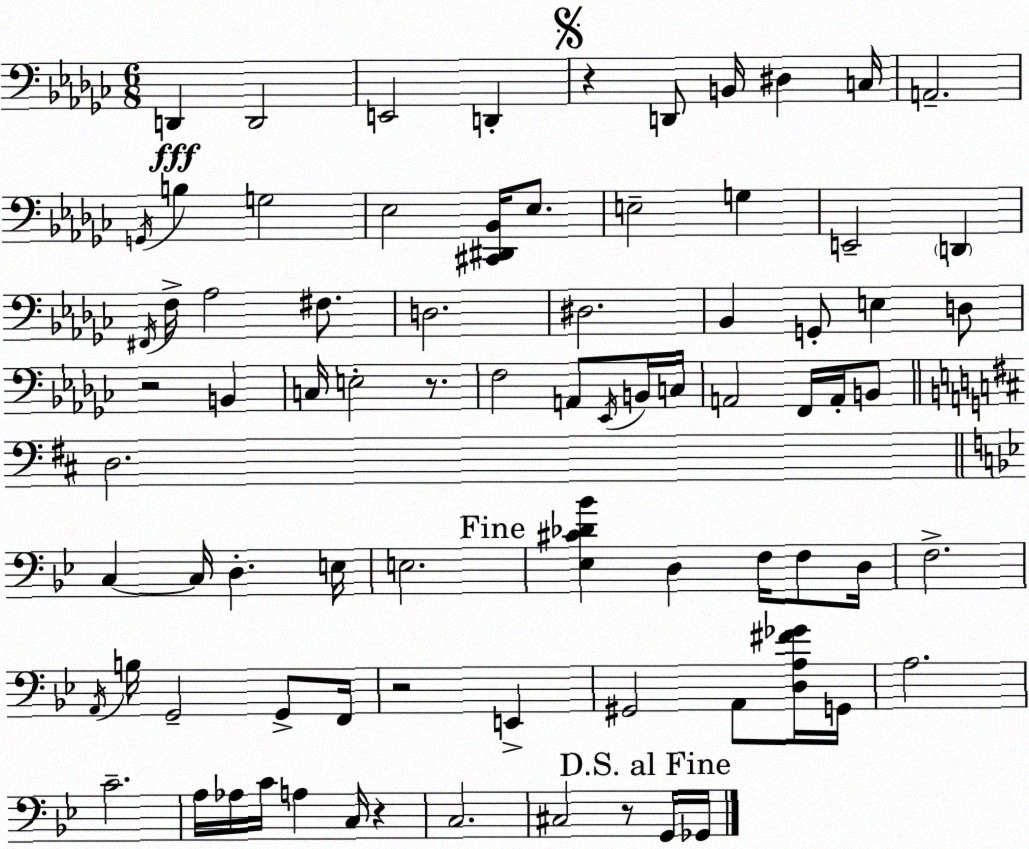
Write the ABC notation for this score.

X:1
T:
M:6/8
L:1/8
K:Ebm clef=bass
!fff!=D,,2 =D,,4 | =E,,4 .=D,,2 !segno!| z2 =D,, =B,,/2 ^D,2 =C,/2 | !tenuto!=A,,6 |
{/=G,,/2} =B,2 =G,4 | E,4 [^C,,^D,,B,,]/2 E,3/2 | !tenuto!=E,4 =G,2 | !tenuto!=E,,4 =D,,2 |
{/^F,,/2} !accent!=F,/2 A,4 ^F,3/2 | =D,6 | ^D,6 | B,,2 .=G,, =E,2 =D, |
z4 =B,,2 | =C,/2 .=E,4 z3/2 | F,4 =A,, {/E,,/2} =B,,/2 =C,/2 | =A,,4 F,,/2 .=A,,/2 =B,, ||
K:D clef=bass
D,6 ||
K:Bb clef=bass
C,2- C,/2 .D,3 =E,/2 | =E,6 "^Fine"| [E,^C_DB]2 =D,2 F,/2 F, =D,/2 | !accent!F,6 |
{/A,,/2} =B,/2 !tenuto!G,,4 !accent!G,, F,,/2 | z4 !accent!=E,,2 | ^G,,4 A,, [D,A,^F_G]/2 =G,,/2 | A,6 |
!tenuto!C6 | A,/2 _A,/2 C/2 =A,2 C,/2 z2 | C,6 | ^C,4 z G,,/2 _G,,/2 "^D.S. al Fine"|]